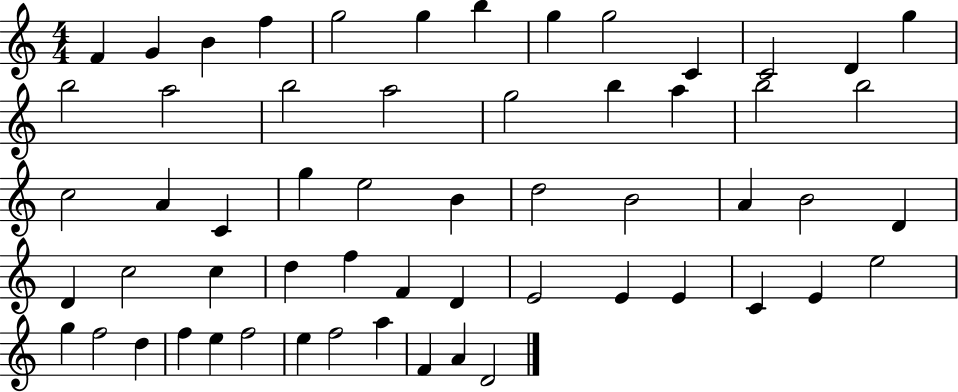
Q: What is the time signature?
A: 4/4